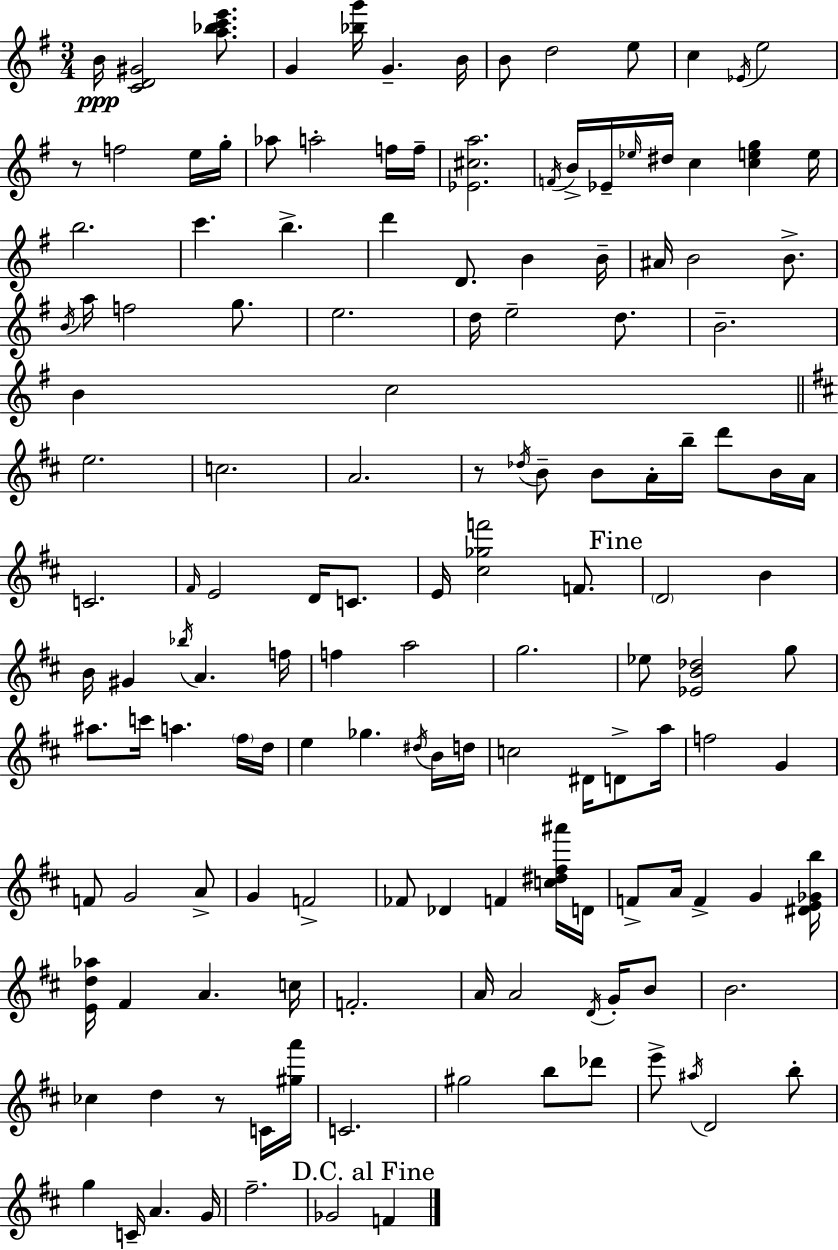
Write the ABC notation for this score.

X:1
T:
M:3/4
L:1/8
K:G
!ppp!B/2 [CD^G]4 [a_bc'e']3/2 | G2 [_bg']/2 !tenuto!G3 =B/2 | B d4 e | c2 {/_E/2} =e4 |
z =f4 e/2 .g/2 | _a .=a4 =f/2 !tenuto!=f/2 | [_E^ca]6 | {/=F/2} !accent!B/2 !tenuto!_E/2 {_e/2} ^d/2 c2 [c=eg]2 =e/2 |
b6 | c'3 !accent!b3 | d'2 D3/2 B2 !tenuto!B/2 | ^A/2 B4 !accent!B3/2 |
{/B/2} a/2 =f4 g3/2 | e6 | d/2 !tenuto!e4 d3/2 | !tenuto!B6 |
B2 c4 ||
K:D
e6 | =c6 | A6 | z {/_d/2} !tenuto!B B .A/2 !tenuto!b/2 =d' B/2 A/2 |
=C6 | {F/2} E4 D/2 =C3/2 | E/2 [c_g=f']4 =F3/2 "^Fine"| D4 B2 |
B/2 ^G2 {/_b/2} A3 =f/2 | =f2 a4 | g6 | _e [_EB_d]4 g |
^a3/2 =c'/2 =a3 f/2 d/2 | e2 _g3 {/^d/2} B/2 =d/2 | =c4 ^D/2 !accent!=D a/2 | =f4 G2 |
=F G4 !accent!A | G2 !accent!=F4 | _F _D2 =F2 [=c^d^f^a']/2 =D/2 | !accent!=F A/2 !accent!=F2 G2 [^DE_Gb]/2 |
[Ed_a]/2 F2 =A3 =c/2 | .=F6 | A/2 A4 {/D/2} .G/2 B | B6 |
_c2 d2 z =C/2 [^ga']/2 | =C6 | ^g4 b _d' | !accent!e' {/^a/2} D4 .b |
g2 !tenuto!=C/2 A3 G/2 | !tenuto!f6 | _G4 =F2 "^D.C. al Fine"|]